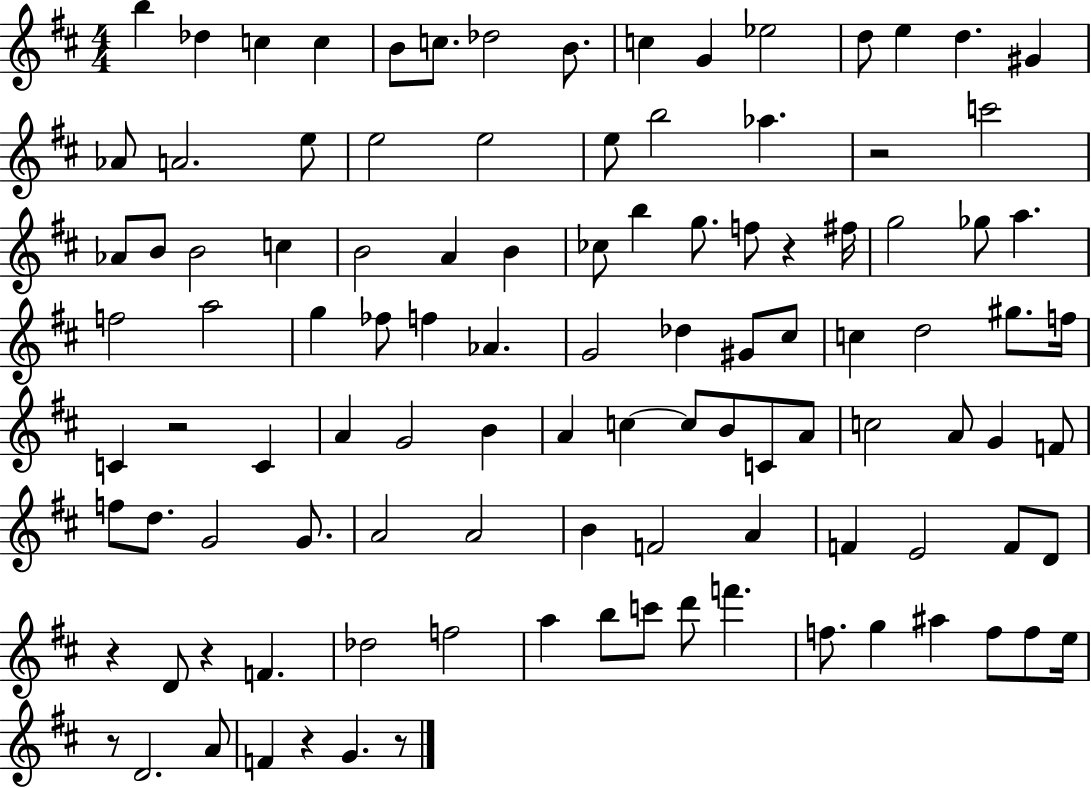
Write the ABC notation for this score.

X:1
T:
M:4/4
L:1/8
K:D
b2 _d2 =c2 =c2 | B =c3/2 _d4 B3/2 | =c2 G2 _e4 | d e2 d3 ^G2 |
_A =A6 e | e4 e4 | e b4 _a3 | z4 =c'4 |
_A B B4 =c2 | B4 A2 B2 | _c b2 g3/2 =f z2 ^f/2 | g4 _g a3 |
=f4 a4 | g2 _f =f2 _A3 | G4 _d2 ^G c | =c2 d4 ^g3/2 =f/2 |
=C2 z4 =C2 | A2 G4 B2 | A2 =c2- =c B =C A | =c4 A G2 =F |
=f d3/2 G4 G3/2 | A4 A4 | B2 =F4 A2 | =F2 E4 =F D |
z2 D z2 =F3 | _d4 =f4 | a2 b =c' d' =f'3 | =f3/2 g2 ^a2 =f =f e/2 |
z D6 A | =F2 z2 G3 z |]